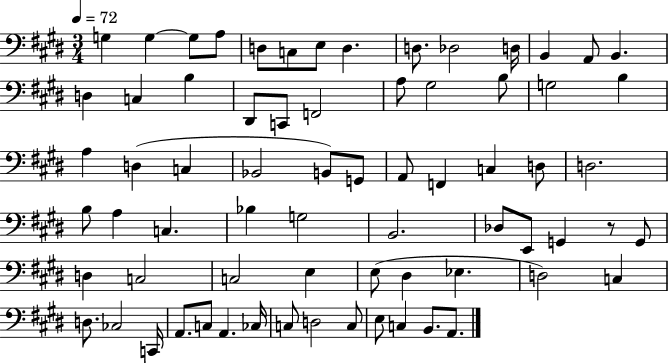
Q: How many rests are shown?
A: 1